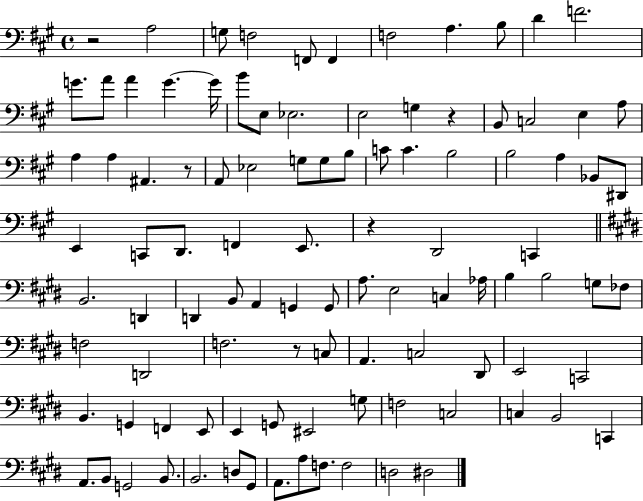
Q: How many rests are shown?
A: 5